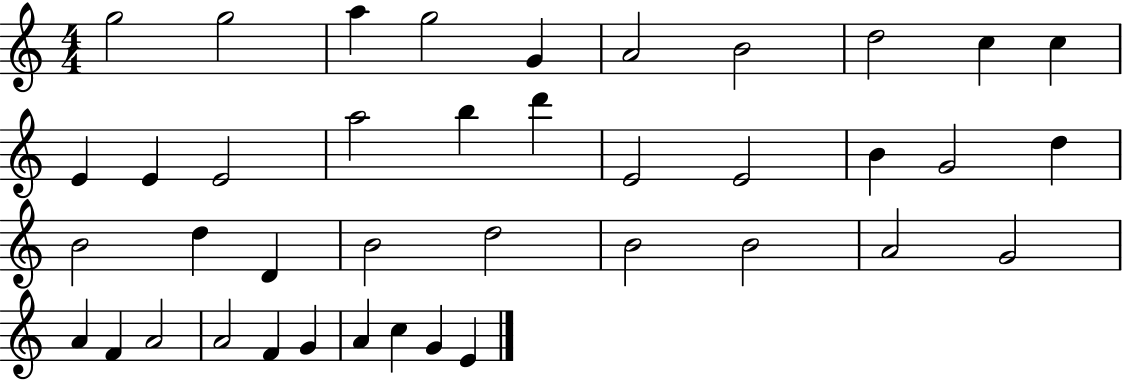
G5/h G5/h A5/q G5/h G4/q A4/h B4/h D5/h C5/q C5/q E4/q E4/q E4/h A5/h B5/q D6/q E4/h E4/h B4/q G4/h D5/q B4/h D5/q D4/q B4/h D5/h B4/h B4/h A4/h G4/h A4/q F4/q A4/h A4/h F4/q G4/q A4/q C5/q G4/q E4/q